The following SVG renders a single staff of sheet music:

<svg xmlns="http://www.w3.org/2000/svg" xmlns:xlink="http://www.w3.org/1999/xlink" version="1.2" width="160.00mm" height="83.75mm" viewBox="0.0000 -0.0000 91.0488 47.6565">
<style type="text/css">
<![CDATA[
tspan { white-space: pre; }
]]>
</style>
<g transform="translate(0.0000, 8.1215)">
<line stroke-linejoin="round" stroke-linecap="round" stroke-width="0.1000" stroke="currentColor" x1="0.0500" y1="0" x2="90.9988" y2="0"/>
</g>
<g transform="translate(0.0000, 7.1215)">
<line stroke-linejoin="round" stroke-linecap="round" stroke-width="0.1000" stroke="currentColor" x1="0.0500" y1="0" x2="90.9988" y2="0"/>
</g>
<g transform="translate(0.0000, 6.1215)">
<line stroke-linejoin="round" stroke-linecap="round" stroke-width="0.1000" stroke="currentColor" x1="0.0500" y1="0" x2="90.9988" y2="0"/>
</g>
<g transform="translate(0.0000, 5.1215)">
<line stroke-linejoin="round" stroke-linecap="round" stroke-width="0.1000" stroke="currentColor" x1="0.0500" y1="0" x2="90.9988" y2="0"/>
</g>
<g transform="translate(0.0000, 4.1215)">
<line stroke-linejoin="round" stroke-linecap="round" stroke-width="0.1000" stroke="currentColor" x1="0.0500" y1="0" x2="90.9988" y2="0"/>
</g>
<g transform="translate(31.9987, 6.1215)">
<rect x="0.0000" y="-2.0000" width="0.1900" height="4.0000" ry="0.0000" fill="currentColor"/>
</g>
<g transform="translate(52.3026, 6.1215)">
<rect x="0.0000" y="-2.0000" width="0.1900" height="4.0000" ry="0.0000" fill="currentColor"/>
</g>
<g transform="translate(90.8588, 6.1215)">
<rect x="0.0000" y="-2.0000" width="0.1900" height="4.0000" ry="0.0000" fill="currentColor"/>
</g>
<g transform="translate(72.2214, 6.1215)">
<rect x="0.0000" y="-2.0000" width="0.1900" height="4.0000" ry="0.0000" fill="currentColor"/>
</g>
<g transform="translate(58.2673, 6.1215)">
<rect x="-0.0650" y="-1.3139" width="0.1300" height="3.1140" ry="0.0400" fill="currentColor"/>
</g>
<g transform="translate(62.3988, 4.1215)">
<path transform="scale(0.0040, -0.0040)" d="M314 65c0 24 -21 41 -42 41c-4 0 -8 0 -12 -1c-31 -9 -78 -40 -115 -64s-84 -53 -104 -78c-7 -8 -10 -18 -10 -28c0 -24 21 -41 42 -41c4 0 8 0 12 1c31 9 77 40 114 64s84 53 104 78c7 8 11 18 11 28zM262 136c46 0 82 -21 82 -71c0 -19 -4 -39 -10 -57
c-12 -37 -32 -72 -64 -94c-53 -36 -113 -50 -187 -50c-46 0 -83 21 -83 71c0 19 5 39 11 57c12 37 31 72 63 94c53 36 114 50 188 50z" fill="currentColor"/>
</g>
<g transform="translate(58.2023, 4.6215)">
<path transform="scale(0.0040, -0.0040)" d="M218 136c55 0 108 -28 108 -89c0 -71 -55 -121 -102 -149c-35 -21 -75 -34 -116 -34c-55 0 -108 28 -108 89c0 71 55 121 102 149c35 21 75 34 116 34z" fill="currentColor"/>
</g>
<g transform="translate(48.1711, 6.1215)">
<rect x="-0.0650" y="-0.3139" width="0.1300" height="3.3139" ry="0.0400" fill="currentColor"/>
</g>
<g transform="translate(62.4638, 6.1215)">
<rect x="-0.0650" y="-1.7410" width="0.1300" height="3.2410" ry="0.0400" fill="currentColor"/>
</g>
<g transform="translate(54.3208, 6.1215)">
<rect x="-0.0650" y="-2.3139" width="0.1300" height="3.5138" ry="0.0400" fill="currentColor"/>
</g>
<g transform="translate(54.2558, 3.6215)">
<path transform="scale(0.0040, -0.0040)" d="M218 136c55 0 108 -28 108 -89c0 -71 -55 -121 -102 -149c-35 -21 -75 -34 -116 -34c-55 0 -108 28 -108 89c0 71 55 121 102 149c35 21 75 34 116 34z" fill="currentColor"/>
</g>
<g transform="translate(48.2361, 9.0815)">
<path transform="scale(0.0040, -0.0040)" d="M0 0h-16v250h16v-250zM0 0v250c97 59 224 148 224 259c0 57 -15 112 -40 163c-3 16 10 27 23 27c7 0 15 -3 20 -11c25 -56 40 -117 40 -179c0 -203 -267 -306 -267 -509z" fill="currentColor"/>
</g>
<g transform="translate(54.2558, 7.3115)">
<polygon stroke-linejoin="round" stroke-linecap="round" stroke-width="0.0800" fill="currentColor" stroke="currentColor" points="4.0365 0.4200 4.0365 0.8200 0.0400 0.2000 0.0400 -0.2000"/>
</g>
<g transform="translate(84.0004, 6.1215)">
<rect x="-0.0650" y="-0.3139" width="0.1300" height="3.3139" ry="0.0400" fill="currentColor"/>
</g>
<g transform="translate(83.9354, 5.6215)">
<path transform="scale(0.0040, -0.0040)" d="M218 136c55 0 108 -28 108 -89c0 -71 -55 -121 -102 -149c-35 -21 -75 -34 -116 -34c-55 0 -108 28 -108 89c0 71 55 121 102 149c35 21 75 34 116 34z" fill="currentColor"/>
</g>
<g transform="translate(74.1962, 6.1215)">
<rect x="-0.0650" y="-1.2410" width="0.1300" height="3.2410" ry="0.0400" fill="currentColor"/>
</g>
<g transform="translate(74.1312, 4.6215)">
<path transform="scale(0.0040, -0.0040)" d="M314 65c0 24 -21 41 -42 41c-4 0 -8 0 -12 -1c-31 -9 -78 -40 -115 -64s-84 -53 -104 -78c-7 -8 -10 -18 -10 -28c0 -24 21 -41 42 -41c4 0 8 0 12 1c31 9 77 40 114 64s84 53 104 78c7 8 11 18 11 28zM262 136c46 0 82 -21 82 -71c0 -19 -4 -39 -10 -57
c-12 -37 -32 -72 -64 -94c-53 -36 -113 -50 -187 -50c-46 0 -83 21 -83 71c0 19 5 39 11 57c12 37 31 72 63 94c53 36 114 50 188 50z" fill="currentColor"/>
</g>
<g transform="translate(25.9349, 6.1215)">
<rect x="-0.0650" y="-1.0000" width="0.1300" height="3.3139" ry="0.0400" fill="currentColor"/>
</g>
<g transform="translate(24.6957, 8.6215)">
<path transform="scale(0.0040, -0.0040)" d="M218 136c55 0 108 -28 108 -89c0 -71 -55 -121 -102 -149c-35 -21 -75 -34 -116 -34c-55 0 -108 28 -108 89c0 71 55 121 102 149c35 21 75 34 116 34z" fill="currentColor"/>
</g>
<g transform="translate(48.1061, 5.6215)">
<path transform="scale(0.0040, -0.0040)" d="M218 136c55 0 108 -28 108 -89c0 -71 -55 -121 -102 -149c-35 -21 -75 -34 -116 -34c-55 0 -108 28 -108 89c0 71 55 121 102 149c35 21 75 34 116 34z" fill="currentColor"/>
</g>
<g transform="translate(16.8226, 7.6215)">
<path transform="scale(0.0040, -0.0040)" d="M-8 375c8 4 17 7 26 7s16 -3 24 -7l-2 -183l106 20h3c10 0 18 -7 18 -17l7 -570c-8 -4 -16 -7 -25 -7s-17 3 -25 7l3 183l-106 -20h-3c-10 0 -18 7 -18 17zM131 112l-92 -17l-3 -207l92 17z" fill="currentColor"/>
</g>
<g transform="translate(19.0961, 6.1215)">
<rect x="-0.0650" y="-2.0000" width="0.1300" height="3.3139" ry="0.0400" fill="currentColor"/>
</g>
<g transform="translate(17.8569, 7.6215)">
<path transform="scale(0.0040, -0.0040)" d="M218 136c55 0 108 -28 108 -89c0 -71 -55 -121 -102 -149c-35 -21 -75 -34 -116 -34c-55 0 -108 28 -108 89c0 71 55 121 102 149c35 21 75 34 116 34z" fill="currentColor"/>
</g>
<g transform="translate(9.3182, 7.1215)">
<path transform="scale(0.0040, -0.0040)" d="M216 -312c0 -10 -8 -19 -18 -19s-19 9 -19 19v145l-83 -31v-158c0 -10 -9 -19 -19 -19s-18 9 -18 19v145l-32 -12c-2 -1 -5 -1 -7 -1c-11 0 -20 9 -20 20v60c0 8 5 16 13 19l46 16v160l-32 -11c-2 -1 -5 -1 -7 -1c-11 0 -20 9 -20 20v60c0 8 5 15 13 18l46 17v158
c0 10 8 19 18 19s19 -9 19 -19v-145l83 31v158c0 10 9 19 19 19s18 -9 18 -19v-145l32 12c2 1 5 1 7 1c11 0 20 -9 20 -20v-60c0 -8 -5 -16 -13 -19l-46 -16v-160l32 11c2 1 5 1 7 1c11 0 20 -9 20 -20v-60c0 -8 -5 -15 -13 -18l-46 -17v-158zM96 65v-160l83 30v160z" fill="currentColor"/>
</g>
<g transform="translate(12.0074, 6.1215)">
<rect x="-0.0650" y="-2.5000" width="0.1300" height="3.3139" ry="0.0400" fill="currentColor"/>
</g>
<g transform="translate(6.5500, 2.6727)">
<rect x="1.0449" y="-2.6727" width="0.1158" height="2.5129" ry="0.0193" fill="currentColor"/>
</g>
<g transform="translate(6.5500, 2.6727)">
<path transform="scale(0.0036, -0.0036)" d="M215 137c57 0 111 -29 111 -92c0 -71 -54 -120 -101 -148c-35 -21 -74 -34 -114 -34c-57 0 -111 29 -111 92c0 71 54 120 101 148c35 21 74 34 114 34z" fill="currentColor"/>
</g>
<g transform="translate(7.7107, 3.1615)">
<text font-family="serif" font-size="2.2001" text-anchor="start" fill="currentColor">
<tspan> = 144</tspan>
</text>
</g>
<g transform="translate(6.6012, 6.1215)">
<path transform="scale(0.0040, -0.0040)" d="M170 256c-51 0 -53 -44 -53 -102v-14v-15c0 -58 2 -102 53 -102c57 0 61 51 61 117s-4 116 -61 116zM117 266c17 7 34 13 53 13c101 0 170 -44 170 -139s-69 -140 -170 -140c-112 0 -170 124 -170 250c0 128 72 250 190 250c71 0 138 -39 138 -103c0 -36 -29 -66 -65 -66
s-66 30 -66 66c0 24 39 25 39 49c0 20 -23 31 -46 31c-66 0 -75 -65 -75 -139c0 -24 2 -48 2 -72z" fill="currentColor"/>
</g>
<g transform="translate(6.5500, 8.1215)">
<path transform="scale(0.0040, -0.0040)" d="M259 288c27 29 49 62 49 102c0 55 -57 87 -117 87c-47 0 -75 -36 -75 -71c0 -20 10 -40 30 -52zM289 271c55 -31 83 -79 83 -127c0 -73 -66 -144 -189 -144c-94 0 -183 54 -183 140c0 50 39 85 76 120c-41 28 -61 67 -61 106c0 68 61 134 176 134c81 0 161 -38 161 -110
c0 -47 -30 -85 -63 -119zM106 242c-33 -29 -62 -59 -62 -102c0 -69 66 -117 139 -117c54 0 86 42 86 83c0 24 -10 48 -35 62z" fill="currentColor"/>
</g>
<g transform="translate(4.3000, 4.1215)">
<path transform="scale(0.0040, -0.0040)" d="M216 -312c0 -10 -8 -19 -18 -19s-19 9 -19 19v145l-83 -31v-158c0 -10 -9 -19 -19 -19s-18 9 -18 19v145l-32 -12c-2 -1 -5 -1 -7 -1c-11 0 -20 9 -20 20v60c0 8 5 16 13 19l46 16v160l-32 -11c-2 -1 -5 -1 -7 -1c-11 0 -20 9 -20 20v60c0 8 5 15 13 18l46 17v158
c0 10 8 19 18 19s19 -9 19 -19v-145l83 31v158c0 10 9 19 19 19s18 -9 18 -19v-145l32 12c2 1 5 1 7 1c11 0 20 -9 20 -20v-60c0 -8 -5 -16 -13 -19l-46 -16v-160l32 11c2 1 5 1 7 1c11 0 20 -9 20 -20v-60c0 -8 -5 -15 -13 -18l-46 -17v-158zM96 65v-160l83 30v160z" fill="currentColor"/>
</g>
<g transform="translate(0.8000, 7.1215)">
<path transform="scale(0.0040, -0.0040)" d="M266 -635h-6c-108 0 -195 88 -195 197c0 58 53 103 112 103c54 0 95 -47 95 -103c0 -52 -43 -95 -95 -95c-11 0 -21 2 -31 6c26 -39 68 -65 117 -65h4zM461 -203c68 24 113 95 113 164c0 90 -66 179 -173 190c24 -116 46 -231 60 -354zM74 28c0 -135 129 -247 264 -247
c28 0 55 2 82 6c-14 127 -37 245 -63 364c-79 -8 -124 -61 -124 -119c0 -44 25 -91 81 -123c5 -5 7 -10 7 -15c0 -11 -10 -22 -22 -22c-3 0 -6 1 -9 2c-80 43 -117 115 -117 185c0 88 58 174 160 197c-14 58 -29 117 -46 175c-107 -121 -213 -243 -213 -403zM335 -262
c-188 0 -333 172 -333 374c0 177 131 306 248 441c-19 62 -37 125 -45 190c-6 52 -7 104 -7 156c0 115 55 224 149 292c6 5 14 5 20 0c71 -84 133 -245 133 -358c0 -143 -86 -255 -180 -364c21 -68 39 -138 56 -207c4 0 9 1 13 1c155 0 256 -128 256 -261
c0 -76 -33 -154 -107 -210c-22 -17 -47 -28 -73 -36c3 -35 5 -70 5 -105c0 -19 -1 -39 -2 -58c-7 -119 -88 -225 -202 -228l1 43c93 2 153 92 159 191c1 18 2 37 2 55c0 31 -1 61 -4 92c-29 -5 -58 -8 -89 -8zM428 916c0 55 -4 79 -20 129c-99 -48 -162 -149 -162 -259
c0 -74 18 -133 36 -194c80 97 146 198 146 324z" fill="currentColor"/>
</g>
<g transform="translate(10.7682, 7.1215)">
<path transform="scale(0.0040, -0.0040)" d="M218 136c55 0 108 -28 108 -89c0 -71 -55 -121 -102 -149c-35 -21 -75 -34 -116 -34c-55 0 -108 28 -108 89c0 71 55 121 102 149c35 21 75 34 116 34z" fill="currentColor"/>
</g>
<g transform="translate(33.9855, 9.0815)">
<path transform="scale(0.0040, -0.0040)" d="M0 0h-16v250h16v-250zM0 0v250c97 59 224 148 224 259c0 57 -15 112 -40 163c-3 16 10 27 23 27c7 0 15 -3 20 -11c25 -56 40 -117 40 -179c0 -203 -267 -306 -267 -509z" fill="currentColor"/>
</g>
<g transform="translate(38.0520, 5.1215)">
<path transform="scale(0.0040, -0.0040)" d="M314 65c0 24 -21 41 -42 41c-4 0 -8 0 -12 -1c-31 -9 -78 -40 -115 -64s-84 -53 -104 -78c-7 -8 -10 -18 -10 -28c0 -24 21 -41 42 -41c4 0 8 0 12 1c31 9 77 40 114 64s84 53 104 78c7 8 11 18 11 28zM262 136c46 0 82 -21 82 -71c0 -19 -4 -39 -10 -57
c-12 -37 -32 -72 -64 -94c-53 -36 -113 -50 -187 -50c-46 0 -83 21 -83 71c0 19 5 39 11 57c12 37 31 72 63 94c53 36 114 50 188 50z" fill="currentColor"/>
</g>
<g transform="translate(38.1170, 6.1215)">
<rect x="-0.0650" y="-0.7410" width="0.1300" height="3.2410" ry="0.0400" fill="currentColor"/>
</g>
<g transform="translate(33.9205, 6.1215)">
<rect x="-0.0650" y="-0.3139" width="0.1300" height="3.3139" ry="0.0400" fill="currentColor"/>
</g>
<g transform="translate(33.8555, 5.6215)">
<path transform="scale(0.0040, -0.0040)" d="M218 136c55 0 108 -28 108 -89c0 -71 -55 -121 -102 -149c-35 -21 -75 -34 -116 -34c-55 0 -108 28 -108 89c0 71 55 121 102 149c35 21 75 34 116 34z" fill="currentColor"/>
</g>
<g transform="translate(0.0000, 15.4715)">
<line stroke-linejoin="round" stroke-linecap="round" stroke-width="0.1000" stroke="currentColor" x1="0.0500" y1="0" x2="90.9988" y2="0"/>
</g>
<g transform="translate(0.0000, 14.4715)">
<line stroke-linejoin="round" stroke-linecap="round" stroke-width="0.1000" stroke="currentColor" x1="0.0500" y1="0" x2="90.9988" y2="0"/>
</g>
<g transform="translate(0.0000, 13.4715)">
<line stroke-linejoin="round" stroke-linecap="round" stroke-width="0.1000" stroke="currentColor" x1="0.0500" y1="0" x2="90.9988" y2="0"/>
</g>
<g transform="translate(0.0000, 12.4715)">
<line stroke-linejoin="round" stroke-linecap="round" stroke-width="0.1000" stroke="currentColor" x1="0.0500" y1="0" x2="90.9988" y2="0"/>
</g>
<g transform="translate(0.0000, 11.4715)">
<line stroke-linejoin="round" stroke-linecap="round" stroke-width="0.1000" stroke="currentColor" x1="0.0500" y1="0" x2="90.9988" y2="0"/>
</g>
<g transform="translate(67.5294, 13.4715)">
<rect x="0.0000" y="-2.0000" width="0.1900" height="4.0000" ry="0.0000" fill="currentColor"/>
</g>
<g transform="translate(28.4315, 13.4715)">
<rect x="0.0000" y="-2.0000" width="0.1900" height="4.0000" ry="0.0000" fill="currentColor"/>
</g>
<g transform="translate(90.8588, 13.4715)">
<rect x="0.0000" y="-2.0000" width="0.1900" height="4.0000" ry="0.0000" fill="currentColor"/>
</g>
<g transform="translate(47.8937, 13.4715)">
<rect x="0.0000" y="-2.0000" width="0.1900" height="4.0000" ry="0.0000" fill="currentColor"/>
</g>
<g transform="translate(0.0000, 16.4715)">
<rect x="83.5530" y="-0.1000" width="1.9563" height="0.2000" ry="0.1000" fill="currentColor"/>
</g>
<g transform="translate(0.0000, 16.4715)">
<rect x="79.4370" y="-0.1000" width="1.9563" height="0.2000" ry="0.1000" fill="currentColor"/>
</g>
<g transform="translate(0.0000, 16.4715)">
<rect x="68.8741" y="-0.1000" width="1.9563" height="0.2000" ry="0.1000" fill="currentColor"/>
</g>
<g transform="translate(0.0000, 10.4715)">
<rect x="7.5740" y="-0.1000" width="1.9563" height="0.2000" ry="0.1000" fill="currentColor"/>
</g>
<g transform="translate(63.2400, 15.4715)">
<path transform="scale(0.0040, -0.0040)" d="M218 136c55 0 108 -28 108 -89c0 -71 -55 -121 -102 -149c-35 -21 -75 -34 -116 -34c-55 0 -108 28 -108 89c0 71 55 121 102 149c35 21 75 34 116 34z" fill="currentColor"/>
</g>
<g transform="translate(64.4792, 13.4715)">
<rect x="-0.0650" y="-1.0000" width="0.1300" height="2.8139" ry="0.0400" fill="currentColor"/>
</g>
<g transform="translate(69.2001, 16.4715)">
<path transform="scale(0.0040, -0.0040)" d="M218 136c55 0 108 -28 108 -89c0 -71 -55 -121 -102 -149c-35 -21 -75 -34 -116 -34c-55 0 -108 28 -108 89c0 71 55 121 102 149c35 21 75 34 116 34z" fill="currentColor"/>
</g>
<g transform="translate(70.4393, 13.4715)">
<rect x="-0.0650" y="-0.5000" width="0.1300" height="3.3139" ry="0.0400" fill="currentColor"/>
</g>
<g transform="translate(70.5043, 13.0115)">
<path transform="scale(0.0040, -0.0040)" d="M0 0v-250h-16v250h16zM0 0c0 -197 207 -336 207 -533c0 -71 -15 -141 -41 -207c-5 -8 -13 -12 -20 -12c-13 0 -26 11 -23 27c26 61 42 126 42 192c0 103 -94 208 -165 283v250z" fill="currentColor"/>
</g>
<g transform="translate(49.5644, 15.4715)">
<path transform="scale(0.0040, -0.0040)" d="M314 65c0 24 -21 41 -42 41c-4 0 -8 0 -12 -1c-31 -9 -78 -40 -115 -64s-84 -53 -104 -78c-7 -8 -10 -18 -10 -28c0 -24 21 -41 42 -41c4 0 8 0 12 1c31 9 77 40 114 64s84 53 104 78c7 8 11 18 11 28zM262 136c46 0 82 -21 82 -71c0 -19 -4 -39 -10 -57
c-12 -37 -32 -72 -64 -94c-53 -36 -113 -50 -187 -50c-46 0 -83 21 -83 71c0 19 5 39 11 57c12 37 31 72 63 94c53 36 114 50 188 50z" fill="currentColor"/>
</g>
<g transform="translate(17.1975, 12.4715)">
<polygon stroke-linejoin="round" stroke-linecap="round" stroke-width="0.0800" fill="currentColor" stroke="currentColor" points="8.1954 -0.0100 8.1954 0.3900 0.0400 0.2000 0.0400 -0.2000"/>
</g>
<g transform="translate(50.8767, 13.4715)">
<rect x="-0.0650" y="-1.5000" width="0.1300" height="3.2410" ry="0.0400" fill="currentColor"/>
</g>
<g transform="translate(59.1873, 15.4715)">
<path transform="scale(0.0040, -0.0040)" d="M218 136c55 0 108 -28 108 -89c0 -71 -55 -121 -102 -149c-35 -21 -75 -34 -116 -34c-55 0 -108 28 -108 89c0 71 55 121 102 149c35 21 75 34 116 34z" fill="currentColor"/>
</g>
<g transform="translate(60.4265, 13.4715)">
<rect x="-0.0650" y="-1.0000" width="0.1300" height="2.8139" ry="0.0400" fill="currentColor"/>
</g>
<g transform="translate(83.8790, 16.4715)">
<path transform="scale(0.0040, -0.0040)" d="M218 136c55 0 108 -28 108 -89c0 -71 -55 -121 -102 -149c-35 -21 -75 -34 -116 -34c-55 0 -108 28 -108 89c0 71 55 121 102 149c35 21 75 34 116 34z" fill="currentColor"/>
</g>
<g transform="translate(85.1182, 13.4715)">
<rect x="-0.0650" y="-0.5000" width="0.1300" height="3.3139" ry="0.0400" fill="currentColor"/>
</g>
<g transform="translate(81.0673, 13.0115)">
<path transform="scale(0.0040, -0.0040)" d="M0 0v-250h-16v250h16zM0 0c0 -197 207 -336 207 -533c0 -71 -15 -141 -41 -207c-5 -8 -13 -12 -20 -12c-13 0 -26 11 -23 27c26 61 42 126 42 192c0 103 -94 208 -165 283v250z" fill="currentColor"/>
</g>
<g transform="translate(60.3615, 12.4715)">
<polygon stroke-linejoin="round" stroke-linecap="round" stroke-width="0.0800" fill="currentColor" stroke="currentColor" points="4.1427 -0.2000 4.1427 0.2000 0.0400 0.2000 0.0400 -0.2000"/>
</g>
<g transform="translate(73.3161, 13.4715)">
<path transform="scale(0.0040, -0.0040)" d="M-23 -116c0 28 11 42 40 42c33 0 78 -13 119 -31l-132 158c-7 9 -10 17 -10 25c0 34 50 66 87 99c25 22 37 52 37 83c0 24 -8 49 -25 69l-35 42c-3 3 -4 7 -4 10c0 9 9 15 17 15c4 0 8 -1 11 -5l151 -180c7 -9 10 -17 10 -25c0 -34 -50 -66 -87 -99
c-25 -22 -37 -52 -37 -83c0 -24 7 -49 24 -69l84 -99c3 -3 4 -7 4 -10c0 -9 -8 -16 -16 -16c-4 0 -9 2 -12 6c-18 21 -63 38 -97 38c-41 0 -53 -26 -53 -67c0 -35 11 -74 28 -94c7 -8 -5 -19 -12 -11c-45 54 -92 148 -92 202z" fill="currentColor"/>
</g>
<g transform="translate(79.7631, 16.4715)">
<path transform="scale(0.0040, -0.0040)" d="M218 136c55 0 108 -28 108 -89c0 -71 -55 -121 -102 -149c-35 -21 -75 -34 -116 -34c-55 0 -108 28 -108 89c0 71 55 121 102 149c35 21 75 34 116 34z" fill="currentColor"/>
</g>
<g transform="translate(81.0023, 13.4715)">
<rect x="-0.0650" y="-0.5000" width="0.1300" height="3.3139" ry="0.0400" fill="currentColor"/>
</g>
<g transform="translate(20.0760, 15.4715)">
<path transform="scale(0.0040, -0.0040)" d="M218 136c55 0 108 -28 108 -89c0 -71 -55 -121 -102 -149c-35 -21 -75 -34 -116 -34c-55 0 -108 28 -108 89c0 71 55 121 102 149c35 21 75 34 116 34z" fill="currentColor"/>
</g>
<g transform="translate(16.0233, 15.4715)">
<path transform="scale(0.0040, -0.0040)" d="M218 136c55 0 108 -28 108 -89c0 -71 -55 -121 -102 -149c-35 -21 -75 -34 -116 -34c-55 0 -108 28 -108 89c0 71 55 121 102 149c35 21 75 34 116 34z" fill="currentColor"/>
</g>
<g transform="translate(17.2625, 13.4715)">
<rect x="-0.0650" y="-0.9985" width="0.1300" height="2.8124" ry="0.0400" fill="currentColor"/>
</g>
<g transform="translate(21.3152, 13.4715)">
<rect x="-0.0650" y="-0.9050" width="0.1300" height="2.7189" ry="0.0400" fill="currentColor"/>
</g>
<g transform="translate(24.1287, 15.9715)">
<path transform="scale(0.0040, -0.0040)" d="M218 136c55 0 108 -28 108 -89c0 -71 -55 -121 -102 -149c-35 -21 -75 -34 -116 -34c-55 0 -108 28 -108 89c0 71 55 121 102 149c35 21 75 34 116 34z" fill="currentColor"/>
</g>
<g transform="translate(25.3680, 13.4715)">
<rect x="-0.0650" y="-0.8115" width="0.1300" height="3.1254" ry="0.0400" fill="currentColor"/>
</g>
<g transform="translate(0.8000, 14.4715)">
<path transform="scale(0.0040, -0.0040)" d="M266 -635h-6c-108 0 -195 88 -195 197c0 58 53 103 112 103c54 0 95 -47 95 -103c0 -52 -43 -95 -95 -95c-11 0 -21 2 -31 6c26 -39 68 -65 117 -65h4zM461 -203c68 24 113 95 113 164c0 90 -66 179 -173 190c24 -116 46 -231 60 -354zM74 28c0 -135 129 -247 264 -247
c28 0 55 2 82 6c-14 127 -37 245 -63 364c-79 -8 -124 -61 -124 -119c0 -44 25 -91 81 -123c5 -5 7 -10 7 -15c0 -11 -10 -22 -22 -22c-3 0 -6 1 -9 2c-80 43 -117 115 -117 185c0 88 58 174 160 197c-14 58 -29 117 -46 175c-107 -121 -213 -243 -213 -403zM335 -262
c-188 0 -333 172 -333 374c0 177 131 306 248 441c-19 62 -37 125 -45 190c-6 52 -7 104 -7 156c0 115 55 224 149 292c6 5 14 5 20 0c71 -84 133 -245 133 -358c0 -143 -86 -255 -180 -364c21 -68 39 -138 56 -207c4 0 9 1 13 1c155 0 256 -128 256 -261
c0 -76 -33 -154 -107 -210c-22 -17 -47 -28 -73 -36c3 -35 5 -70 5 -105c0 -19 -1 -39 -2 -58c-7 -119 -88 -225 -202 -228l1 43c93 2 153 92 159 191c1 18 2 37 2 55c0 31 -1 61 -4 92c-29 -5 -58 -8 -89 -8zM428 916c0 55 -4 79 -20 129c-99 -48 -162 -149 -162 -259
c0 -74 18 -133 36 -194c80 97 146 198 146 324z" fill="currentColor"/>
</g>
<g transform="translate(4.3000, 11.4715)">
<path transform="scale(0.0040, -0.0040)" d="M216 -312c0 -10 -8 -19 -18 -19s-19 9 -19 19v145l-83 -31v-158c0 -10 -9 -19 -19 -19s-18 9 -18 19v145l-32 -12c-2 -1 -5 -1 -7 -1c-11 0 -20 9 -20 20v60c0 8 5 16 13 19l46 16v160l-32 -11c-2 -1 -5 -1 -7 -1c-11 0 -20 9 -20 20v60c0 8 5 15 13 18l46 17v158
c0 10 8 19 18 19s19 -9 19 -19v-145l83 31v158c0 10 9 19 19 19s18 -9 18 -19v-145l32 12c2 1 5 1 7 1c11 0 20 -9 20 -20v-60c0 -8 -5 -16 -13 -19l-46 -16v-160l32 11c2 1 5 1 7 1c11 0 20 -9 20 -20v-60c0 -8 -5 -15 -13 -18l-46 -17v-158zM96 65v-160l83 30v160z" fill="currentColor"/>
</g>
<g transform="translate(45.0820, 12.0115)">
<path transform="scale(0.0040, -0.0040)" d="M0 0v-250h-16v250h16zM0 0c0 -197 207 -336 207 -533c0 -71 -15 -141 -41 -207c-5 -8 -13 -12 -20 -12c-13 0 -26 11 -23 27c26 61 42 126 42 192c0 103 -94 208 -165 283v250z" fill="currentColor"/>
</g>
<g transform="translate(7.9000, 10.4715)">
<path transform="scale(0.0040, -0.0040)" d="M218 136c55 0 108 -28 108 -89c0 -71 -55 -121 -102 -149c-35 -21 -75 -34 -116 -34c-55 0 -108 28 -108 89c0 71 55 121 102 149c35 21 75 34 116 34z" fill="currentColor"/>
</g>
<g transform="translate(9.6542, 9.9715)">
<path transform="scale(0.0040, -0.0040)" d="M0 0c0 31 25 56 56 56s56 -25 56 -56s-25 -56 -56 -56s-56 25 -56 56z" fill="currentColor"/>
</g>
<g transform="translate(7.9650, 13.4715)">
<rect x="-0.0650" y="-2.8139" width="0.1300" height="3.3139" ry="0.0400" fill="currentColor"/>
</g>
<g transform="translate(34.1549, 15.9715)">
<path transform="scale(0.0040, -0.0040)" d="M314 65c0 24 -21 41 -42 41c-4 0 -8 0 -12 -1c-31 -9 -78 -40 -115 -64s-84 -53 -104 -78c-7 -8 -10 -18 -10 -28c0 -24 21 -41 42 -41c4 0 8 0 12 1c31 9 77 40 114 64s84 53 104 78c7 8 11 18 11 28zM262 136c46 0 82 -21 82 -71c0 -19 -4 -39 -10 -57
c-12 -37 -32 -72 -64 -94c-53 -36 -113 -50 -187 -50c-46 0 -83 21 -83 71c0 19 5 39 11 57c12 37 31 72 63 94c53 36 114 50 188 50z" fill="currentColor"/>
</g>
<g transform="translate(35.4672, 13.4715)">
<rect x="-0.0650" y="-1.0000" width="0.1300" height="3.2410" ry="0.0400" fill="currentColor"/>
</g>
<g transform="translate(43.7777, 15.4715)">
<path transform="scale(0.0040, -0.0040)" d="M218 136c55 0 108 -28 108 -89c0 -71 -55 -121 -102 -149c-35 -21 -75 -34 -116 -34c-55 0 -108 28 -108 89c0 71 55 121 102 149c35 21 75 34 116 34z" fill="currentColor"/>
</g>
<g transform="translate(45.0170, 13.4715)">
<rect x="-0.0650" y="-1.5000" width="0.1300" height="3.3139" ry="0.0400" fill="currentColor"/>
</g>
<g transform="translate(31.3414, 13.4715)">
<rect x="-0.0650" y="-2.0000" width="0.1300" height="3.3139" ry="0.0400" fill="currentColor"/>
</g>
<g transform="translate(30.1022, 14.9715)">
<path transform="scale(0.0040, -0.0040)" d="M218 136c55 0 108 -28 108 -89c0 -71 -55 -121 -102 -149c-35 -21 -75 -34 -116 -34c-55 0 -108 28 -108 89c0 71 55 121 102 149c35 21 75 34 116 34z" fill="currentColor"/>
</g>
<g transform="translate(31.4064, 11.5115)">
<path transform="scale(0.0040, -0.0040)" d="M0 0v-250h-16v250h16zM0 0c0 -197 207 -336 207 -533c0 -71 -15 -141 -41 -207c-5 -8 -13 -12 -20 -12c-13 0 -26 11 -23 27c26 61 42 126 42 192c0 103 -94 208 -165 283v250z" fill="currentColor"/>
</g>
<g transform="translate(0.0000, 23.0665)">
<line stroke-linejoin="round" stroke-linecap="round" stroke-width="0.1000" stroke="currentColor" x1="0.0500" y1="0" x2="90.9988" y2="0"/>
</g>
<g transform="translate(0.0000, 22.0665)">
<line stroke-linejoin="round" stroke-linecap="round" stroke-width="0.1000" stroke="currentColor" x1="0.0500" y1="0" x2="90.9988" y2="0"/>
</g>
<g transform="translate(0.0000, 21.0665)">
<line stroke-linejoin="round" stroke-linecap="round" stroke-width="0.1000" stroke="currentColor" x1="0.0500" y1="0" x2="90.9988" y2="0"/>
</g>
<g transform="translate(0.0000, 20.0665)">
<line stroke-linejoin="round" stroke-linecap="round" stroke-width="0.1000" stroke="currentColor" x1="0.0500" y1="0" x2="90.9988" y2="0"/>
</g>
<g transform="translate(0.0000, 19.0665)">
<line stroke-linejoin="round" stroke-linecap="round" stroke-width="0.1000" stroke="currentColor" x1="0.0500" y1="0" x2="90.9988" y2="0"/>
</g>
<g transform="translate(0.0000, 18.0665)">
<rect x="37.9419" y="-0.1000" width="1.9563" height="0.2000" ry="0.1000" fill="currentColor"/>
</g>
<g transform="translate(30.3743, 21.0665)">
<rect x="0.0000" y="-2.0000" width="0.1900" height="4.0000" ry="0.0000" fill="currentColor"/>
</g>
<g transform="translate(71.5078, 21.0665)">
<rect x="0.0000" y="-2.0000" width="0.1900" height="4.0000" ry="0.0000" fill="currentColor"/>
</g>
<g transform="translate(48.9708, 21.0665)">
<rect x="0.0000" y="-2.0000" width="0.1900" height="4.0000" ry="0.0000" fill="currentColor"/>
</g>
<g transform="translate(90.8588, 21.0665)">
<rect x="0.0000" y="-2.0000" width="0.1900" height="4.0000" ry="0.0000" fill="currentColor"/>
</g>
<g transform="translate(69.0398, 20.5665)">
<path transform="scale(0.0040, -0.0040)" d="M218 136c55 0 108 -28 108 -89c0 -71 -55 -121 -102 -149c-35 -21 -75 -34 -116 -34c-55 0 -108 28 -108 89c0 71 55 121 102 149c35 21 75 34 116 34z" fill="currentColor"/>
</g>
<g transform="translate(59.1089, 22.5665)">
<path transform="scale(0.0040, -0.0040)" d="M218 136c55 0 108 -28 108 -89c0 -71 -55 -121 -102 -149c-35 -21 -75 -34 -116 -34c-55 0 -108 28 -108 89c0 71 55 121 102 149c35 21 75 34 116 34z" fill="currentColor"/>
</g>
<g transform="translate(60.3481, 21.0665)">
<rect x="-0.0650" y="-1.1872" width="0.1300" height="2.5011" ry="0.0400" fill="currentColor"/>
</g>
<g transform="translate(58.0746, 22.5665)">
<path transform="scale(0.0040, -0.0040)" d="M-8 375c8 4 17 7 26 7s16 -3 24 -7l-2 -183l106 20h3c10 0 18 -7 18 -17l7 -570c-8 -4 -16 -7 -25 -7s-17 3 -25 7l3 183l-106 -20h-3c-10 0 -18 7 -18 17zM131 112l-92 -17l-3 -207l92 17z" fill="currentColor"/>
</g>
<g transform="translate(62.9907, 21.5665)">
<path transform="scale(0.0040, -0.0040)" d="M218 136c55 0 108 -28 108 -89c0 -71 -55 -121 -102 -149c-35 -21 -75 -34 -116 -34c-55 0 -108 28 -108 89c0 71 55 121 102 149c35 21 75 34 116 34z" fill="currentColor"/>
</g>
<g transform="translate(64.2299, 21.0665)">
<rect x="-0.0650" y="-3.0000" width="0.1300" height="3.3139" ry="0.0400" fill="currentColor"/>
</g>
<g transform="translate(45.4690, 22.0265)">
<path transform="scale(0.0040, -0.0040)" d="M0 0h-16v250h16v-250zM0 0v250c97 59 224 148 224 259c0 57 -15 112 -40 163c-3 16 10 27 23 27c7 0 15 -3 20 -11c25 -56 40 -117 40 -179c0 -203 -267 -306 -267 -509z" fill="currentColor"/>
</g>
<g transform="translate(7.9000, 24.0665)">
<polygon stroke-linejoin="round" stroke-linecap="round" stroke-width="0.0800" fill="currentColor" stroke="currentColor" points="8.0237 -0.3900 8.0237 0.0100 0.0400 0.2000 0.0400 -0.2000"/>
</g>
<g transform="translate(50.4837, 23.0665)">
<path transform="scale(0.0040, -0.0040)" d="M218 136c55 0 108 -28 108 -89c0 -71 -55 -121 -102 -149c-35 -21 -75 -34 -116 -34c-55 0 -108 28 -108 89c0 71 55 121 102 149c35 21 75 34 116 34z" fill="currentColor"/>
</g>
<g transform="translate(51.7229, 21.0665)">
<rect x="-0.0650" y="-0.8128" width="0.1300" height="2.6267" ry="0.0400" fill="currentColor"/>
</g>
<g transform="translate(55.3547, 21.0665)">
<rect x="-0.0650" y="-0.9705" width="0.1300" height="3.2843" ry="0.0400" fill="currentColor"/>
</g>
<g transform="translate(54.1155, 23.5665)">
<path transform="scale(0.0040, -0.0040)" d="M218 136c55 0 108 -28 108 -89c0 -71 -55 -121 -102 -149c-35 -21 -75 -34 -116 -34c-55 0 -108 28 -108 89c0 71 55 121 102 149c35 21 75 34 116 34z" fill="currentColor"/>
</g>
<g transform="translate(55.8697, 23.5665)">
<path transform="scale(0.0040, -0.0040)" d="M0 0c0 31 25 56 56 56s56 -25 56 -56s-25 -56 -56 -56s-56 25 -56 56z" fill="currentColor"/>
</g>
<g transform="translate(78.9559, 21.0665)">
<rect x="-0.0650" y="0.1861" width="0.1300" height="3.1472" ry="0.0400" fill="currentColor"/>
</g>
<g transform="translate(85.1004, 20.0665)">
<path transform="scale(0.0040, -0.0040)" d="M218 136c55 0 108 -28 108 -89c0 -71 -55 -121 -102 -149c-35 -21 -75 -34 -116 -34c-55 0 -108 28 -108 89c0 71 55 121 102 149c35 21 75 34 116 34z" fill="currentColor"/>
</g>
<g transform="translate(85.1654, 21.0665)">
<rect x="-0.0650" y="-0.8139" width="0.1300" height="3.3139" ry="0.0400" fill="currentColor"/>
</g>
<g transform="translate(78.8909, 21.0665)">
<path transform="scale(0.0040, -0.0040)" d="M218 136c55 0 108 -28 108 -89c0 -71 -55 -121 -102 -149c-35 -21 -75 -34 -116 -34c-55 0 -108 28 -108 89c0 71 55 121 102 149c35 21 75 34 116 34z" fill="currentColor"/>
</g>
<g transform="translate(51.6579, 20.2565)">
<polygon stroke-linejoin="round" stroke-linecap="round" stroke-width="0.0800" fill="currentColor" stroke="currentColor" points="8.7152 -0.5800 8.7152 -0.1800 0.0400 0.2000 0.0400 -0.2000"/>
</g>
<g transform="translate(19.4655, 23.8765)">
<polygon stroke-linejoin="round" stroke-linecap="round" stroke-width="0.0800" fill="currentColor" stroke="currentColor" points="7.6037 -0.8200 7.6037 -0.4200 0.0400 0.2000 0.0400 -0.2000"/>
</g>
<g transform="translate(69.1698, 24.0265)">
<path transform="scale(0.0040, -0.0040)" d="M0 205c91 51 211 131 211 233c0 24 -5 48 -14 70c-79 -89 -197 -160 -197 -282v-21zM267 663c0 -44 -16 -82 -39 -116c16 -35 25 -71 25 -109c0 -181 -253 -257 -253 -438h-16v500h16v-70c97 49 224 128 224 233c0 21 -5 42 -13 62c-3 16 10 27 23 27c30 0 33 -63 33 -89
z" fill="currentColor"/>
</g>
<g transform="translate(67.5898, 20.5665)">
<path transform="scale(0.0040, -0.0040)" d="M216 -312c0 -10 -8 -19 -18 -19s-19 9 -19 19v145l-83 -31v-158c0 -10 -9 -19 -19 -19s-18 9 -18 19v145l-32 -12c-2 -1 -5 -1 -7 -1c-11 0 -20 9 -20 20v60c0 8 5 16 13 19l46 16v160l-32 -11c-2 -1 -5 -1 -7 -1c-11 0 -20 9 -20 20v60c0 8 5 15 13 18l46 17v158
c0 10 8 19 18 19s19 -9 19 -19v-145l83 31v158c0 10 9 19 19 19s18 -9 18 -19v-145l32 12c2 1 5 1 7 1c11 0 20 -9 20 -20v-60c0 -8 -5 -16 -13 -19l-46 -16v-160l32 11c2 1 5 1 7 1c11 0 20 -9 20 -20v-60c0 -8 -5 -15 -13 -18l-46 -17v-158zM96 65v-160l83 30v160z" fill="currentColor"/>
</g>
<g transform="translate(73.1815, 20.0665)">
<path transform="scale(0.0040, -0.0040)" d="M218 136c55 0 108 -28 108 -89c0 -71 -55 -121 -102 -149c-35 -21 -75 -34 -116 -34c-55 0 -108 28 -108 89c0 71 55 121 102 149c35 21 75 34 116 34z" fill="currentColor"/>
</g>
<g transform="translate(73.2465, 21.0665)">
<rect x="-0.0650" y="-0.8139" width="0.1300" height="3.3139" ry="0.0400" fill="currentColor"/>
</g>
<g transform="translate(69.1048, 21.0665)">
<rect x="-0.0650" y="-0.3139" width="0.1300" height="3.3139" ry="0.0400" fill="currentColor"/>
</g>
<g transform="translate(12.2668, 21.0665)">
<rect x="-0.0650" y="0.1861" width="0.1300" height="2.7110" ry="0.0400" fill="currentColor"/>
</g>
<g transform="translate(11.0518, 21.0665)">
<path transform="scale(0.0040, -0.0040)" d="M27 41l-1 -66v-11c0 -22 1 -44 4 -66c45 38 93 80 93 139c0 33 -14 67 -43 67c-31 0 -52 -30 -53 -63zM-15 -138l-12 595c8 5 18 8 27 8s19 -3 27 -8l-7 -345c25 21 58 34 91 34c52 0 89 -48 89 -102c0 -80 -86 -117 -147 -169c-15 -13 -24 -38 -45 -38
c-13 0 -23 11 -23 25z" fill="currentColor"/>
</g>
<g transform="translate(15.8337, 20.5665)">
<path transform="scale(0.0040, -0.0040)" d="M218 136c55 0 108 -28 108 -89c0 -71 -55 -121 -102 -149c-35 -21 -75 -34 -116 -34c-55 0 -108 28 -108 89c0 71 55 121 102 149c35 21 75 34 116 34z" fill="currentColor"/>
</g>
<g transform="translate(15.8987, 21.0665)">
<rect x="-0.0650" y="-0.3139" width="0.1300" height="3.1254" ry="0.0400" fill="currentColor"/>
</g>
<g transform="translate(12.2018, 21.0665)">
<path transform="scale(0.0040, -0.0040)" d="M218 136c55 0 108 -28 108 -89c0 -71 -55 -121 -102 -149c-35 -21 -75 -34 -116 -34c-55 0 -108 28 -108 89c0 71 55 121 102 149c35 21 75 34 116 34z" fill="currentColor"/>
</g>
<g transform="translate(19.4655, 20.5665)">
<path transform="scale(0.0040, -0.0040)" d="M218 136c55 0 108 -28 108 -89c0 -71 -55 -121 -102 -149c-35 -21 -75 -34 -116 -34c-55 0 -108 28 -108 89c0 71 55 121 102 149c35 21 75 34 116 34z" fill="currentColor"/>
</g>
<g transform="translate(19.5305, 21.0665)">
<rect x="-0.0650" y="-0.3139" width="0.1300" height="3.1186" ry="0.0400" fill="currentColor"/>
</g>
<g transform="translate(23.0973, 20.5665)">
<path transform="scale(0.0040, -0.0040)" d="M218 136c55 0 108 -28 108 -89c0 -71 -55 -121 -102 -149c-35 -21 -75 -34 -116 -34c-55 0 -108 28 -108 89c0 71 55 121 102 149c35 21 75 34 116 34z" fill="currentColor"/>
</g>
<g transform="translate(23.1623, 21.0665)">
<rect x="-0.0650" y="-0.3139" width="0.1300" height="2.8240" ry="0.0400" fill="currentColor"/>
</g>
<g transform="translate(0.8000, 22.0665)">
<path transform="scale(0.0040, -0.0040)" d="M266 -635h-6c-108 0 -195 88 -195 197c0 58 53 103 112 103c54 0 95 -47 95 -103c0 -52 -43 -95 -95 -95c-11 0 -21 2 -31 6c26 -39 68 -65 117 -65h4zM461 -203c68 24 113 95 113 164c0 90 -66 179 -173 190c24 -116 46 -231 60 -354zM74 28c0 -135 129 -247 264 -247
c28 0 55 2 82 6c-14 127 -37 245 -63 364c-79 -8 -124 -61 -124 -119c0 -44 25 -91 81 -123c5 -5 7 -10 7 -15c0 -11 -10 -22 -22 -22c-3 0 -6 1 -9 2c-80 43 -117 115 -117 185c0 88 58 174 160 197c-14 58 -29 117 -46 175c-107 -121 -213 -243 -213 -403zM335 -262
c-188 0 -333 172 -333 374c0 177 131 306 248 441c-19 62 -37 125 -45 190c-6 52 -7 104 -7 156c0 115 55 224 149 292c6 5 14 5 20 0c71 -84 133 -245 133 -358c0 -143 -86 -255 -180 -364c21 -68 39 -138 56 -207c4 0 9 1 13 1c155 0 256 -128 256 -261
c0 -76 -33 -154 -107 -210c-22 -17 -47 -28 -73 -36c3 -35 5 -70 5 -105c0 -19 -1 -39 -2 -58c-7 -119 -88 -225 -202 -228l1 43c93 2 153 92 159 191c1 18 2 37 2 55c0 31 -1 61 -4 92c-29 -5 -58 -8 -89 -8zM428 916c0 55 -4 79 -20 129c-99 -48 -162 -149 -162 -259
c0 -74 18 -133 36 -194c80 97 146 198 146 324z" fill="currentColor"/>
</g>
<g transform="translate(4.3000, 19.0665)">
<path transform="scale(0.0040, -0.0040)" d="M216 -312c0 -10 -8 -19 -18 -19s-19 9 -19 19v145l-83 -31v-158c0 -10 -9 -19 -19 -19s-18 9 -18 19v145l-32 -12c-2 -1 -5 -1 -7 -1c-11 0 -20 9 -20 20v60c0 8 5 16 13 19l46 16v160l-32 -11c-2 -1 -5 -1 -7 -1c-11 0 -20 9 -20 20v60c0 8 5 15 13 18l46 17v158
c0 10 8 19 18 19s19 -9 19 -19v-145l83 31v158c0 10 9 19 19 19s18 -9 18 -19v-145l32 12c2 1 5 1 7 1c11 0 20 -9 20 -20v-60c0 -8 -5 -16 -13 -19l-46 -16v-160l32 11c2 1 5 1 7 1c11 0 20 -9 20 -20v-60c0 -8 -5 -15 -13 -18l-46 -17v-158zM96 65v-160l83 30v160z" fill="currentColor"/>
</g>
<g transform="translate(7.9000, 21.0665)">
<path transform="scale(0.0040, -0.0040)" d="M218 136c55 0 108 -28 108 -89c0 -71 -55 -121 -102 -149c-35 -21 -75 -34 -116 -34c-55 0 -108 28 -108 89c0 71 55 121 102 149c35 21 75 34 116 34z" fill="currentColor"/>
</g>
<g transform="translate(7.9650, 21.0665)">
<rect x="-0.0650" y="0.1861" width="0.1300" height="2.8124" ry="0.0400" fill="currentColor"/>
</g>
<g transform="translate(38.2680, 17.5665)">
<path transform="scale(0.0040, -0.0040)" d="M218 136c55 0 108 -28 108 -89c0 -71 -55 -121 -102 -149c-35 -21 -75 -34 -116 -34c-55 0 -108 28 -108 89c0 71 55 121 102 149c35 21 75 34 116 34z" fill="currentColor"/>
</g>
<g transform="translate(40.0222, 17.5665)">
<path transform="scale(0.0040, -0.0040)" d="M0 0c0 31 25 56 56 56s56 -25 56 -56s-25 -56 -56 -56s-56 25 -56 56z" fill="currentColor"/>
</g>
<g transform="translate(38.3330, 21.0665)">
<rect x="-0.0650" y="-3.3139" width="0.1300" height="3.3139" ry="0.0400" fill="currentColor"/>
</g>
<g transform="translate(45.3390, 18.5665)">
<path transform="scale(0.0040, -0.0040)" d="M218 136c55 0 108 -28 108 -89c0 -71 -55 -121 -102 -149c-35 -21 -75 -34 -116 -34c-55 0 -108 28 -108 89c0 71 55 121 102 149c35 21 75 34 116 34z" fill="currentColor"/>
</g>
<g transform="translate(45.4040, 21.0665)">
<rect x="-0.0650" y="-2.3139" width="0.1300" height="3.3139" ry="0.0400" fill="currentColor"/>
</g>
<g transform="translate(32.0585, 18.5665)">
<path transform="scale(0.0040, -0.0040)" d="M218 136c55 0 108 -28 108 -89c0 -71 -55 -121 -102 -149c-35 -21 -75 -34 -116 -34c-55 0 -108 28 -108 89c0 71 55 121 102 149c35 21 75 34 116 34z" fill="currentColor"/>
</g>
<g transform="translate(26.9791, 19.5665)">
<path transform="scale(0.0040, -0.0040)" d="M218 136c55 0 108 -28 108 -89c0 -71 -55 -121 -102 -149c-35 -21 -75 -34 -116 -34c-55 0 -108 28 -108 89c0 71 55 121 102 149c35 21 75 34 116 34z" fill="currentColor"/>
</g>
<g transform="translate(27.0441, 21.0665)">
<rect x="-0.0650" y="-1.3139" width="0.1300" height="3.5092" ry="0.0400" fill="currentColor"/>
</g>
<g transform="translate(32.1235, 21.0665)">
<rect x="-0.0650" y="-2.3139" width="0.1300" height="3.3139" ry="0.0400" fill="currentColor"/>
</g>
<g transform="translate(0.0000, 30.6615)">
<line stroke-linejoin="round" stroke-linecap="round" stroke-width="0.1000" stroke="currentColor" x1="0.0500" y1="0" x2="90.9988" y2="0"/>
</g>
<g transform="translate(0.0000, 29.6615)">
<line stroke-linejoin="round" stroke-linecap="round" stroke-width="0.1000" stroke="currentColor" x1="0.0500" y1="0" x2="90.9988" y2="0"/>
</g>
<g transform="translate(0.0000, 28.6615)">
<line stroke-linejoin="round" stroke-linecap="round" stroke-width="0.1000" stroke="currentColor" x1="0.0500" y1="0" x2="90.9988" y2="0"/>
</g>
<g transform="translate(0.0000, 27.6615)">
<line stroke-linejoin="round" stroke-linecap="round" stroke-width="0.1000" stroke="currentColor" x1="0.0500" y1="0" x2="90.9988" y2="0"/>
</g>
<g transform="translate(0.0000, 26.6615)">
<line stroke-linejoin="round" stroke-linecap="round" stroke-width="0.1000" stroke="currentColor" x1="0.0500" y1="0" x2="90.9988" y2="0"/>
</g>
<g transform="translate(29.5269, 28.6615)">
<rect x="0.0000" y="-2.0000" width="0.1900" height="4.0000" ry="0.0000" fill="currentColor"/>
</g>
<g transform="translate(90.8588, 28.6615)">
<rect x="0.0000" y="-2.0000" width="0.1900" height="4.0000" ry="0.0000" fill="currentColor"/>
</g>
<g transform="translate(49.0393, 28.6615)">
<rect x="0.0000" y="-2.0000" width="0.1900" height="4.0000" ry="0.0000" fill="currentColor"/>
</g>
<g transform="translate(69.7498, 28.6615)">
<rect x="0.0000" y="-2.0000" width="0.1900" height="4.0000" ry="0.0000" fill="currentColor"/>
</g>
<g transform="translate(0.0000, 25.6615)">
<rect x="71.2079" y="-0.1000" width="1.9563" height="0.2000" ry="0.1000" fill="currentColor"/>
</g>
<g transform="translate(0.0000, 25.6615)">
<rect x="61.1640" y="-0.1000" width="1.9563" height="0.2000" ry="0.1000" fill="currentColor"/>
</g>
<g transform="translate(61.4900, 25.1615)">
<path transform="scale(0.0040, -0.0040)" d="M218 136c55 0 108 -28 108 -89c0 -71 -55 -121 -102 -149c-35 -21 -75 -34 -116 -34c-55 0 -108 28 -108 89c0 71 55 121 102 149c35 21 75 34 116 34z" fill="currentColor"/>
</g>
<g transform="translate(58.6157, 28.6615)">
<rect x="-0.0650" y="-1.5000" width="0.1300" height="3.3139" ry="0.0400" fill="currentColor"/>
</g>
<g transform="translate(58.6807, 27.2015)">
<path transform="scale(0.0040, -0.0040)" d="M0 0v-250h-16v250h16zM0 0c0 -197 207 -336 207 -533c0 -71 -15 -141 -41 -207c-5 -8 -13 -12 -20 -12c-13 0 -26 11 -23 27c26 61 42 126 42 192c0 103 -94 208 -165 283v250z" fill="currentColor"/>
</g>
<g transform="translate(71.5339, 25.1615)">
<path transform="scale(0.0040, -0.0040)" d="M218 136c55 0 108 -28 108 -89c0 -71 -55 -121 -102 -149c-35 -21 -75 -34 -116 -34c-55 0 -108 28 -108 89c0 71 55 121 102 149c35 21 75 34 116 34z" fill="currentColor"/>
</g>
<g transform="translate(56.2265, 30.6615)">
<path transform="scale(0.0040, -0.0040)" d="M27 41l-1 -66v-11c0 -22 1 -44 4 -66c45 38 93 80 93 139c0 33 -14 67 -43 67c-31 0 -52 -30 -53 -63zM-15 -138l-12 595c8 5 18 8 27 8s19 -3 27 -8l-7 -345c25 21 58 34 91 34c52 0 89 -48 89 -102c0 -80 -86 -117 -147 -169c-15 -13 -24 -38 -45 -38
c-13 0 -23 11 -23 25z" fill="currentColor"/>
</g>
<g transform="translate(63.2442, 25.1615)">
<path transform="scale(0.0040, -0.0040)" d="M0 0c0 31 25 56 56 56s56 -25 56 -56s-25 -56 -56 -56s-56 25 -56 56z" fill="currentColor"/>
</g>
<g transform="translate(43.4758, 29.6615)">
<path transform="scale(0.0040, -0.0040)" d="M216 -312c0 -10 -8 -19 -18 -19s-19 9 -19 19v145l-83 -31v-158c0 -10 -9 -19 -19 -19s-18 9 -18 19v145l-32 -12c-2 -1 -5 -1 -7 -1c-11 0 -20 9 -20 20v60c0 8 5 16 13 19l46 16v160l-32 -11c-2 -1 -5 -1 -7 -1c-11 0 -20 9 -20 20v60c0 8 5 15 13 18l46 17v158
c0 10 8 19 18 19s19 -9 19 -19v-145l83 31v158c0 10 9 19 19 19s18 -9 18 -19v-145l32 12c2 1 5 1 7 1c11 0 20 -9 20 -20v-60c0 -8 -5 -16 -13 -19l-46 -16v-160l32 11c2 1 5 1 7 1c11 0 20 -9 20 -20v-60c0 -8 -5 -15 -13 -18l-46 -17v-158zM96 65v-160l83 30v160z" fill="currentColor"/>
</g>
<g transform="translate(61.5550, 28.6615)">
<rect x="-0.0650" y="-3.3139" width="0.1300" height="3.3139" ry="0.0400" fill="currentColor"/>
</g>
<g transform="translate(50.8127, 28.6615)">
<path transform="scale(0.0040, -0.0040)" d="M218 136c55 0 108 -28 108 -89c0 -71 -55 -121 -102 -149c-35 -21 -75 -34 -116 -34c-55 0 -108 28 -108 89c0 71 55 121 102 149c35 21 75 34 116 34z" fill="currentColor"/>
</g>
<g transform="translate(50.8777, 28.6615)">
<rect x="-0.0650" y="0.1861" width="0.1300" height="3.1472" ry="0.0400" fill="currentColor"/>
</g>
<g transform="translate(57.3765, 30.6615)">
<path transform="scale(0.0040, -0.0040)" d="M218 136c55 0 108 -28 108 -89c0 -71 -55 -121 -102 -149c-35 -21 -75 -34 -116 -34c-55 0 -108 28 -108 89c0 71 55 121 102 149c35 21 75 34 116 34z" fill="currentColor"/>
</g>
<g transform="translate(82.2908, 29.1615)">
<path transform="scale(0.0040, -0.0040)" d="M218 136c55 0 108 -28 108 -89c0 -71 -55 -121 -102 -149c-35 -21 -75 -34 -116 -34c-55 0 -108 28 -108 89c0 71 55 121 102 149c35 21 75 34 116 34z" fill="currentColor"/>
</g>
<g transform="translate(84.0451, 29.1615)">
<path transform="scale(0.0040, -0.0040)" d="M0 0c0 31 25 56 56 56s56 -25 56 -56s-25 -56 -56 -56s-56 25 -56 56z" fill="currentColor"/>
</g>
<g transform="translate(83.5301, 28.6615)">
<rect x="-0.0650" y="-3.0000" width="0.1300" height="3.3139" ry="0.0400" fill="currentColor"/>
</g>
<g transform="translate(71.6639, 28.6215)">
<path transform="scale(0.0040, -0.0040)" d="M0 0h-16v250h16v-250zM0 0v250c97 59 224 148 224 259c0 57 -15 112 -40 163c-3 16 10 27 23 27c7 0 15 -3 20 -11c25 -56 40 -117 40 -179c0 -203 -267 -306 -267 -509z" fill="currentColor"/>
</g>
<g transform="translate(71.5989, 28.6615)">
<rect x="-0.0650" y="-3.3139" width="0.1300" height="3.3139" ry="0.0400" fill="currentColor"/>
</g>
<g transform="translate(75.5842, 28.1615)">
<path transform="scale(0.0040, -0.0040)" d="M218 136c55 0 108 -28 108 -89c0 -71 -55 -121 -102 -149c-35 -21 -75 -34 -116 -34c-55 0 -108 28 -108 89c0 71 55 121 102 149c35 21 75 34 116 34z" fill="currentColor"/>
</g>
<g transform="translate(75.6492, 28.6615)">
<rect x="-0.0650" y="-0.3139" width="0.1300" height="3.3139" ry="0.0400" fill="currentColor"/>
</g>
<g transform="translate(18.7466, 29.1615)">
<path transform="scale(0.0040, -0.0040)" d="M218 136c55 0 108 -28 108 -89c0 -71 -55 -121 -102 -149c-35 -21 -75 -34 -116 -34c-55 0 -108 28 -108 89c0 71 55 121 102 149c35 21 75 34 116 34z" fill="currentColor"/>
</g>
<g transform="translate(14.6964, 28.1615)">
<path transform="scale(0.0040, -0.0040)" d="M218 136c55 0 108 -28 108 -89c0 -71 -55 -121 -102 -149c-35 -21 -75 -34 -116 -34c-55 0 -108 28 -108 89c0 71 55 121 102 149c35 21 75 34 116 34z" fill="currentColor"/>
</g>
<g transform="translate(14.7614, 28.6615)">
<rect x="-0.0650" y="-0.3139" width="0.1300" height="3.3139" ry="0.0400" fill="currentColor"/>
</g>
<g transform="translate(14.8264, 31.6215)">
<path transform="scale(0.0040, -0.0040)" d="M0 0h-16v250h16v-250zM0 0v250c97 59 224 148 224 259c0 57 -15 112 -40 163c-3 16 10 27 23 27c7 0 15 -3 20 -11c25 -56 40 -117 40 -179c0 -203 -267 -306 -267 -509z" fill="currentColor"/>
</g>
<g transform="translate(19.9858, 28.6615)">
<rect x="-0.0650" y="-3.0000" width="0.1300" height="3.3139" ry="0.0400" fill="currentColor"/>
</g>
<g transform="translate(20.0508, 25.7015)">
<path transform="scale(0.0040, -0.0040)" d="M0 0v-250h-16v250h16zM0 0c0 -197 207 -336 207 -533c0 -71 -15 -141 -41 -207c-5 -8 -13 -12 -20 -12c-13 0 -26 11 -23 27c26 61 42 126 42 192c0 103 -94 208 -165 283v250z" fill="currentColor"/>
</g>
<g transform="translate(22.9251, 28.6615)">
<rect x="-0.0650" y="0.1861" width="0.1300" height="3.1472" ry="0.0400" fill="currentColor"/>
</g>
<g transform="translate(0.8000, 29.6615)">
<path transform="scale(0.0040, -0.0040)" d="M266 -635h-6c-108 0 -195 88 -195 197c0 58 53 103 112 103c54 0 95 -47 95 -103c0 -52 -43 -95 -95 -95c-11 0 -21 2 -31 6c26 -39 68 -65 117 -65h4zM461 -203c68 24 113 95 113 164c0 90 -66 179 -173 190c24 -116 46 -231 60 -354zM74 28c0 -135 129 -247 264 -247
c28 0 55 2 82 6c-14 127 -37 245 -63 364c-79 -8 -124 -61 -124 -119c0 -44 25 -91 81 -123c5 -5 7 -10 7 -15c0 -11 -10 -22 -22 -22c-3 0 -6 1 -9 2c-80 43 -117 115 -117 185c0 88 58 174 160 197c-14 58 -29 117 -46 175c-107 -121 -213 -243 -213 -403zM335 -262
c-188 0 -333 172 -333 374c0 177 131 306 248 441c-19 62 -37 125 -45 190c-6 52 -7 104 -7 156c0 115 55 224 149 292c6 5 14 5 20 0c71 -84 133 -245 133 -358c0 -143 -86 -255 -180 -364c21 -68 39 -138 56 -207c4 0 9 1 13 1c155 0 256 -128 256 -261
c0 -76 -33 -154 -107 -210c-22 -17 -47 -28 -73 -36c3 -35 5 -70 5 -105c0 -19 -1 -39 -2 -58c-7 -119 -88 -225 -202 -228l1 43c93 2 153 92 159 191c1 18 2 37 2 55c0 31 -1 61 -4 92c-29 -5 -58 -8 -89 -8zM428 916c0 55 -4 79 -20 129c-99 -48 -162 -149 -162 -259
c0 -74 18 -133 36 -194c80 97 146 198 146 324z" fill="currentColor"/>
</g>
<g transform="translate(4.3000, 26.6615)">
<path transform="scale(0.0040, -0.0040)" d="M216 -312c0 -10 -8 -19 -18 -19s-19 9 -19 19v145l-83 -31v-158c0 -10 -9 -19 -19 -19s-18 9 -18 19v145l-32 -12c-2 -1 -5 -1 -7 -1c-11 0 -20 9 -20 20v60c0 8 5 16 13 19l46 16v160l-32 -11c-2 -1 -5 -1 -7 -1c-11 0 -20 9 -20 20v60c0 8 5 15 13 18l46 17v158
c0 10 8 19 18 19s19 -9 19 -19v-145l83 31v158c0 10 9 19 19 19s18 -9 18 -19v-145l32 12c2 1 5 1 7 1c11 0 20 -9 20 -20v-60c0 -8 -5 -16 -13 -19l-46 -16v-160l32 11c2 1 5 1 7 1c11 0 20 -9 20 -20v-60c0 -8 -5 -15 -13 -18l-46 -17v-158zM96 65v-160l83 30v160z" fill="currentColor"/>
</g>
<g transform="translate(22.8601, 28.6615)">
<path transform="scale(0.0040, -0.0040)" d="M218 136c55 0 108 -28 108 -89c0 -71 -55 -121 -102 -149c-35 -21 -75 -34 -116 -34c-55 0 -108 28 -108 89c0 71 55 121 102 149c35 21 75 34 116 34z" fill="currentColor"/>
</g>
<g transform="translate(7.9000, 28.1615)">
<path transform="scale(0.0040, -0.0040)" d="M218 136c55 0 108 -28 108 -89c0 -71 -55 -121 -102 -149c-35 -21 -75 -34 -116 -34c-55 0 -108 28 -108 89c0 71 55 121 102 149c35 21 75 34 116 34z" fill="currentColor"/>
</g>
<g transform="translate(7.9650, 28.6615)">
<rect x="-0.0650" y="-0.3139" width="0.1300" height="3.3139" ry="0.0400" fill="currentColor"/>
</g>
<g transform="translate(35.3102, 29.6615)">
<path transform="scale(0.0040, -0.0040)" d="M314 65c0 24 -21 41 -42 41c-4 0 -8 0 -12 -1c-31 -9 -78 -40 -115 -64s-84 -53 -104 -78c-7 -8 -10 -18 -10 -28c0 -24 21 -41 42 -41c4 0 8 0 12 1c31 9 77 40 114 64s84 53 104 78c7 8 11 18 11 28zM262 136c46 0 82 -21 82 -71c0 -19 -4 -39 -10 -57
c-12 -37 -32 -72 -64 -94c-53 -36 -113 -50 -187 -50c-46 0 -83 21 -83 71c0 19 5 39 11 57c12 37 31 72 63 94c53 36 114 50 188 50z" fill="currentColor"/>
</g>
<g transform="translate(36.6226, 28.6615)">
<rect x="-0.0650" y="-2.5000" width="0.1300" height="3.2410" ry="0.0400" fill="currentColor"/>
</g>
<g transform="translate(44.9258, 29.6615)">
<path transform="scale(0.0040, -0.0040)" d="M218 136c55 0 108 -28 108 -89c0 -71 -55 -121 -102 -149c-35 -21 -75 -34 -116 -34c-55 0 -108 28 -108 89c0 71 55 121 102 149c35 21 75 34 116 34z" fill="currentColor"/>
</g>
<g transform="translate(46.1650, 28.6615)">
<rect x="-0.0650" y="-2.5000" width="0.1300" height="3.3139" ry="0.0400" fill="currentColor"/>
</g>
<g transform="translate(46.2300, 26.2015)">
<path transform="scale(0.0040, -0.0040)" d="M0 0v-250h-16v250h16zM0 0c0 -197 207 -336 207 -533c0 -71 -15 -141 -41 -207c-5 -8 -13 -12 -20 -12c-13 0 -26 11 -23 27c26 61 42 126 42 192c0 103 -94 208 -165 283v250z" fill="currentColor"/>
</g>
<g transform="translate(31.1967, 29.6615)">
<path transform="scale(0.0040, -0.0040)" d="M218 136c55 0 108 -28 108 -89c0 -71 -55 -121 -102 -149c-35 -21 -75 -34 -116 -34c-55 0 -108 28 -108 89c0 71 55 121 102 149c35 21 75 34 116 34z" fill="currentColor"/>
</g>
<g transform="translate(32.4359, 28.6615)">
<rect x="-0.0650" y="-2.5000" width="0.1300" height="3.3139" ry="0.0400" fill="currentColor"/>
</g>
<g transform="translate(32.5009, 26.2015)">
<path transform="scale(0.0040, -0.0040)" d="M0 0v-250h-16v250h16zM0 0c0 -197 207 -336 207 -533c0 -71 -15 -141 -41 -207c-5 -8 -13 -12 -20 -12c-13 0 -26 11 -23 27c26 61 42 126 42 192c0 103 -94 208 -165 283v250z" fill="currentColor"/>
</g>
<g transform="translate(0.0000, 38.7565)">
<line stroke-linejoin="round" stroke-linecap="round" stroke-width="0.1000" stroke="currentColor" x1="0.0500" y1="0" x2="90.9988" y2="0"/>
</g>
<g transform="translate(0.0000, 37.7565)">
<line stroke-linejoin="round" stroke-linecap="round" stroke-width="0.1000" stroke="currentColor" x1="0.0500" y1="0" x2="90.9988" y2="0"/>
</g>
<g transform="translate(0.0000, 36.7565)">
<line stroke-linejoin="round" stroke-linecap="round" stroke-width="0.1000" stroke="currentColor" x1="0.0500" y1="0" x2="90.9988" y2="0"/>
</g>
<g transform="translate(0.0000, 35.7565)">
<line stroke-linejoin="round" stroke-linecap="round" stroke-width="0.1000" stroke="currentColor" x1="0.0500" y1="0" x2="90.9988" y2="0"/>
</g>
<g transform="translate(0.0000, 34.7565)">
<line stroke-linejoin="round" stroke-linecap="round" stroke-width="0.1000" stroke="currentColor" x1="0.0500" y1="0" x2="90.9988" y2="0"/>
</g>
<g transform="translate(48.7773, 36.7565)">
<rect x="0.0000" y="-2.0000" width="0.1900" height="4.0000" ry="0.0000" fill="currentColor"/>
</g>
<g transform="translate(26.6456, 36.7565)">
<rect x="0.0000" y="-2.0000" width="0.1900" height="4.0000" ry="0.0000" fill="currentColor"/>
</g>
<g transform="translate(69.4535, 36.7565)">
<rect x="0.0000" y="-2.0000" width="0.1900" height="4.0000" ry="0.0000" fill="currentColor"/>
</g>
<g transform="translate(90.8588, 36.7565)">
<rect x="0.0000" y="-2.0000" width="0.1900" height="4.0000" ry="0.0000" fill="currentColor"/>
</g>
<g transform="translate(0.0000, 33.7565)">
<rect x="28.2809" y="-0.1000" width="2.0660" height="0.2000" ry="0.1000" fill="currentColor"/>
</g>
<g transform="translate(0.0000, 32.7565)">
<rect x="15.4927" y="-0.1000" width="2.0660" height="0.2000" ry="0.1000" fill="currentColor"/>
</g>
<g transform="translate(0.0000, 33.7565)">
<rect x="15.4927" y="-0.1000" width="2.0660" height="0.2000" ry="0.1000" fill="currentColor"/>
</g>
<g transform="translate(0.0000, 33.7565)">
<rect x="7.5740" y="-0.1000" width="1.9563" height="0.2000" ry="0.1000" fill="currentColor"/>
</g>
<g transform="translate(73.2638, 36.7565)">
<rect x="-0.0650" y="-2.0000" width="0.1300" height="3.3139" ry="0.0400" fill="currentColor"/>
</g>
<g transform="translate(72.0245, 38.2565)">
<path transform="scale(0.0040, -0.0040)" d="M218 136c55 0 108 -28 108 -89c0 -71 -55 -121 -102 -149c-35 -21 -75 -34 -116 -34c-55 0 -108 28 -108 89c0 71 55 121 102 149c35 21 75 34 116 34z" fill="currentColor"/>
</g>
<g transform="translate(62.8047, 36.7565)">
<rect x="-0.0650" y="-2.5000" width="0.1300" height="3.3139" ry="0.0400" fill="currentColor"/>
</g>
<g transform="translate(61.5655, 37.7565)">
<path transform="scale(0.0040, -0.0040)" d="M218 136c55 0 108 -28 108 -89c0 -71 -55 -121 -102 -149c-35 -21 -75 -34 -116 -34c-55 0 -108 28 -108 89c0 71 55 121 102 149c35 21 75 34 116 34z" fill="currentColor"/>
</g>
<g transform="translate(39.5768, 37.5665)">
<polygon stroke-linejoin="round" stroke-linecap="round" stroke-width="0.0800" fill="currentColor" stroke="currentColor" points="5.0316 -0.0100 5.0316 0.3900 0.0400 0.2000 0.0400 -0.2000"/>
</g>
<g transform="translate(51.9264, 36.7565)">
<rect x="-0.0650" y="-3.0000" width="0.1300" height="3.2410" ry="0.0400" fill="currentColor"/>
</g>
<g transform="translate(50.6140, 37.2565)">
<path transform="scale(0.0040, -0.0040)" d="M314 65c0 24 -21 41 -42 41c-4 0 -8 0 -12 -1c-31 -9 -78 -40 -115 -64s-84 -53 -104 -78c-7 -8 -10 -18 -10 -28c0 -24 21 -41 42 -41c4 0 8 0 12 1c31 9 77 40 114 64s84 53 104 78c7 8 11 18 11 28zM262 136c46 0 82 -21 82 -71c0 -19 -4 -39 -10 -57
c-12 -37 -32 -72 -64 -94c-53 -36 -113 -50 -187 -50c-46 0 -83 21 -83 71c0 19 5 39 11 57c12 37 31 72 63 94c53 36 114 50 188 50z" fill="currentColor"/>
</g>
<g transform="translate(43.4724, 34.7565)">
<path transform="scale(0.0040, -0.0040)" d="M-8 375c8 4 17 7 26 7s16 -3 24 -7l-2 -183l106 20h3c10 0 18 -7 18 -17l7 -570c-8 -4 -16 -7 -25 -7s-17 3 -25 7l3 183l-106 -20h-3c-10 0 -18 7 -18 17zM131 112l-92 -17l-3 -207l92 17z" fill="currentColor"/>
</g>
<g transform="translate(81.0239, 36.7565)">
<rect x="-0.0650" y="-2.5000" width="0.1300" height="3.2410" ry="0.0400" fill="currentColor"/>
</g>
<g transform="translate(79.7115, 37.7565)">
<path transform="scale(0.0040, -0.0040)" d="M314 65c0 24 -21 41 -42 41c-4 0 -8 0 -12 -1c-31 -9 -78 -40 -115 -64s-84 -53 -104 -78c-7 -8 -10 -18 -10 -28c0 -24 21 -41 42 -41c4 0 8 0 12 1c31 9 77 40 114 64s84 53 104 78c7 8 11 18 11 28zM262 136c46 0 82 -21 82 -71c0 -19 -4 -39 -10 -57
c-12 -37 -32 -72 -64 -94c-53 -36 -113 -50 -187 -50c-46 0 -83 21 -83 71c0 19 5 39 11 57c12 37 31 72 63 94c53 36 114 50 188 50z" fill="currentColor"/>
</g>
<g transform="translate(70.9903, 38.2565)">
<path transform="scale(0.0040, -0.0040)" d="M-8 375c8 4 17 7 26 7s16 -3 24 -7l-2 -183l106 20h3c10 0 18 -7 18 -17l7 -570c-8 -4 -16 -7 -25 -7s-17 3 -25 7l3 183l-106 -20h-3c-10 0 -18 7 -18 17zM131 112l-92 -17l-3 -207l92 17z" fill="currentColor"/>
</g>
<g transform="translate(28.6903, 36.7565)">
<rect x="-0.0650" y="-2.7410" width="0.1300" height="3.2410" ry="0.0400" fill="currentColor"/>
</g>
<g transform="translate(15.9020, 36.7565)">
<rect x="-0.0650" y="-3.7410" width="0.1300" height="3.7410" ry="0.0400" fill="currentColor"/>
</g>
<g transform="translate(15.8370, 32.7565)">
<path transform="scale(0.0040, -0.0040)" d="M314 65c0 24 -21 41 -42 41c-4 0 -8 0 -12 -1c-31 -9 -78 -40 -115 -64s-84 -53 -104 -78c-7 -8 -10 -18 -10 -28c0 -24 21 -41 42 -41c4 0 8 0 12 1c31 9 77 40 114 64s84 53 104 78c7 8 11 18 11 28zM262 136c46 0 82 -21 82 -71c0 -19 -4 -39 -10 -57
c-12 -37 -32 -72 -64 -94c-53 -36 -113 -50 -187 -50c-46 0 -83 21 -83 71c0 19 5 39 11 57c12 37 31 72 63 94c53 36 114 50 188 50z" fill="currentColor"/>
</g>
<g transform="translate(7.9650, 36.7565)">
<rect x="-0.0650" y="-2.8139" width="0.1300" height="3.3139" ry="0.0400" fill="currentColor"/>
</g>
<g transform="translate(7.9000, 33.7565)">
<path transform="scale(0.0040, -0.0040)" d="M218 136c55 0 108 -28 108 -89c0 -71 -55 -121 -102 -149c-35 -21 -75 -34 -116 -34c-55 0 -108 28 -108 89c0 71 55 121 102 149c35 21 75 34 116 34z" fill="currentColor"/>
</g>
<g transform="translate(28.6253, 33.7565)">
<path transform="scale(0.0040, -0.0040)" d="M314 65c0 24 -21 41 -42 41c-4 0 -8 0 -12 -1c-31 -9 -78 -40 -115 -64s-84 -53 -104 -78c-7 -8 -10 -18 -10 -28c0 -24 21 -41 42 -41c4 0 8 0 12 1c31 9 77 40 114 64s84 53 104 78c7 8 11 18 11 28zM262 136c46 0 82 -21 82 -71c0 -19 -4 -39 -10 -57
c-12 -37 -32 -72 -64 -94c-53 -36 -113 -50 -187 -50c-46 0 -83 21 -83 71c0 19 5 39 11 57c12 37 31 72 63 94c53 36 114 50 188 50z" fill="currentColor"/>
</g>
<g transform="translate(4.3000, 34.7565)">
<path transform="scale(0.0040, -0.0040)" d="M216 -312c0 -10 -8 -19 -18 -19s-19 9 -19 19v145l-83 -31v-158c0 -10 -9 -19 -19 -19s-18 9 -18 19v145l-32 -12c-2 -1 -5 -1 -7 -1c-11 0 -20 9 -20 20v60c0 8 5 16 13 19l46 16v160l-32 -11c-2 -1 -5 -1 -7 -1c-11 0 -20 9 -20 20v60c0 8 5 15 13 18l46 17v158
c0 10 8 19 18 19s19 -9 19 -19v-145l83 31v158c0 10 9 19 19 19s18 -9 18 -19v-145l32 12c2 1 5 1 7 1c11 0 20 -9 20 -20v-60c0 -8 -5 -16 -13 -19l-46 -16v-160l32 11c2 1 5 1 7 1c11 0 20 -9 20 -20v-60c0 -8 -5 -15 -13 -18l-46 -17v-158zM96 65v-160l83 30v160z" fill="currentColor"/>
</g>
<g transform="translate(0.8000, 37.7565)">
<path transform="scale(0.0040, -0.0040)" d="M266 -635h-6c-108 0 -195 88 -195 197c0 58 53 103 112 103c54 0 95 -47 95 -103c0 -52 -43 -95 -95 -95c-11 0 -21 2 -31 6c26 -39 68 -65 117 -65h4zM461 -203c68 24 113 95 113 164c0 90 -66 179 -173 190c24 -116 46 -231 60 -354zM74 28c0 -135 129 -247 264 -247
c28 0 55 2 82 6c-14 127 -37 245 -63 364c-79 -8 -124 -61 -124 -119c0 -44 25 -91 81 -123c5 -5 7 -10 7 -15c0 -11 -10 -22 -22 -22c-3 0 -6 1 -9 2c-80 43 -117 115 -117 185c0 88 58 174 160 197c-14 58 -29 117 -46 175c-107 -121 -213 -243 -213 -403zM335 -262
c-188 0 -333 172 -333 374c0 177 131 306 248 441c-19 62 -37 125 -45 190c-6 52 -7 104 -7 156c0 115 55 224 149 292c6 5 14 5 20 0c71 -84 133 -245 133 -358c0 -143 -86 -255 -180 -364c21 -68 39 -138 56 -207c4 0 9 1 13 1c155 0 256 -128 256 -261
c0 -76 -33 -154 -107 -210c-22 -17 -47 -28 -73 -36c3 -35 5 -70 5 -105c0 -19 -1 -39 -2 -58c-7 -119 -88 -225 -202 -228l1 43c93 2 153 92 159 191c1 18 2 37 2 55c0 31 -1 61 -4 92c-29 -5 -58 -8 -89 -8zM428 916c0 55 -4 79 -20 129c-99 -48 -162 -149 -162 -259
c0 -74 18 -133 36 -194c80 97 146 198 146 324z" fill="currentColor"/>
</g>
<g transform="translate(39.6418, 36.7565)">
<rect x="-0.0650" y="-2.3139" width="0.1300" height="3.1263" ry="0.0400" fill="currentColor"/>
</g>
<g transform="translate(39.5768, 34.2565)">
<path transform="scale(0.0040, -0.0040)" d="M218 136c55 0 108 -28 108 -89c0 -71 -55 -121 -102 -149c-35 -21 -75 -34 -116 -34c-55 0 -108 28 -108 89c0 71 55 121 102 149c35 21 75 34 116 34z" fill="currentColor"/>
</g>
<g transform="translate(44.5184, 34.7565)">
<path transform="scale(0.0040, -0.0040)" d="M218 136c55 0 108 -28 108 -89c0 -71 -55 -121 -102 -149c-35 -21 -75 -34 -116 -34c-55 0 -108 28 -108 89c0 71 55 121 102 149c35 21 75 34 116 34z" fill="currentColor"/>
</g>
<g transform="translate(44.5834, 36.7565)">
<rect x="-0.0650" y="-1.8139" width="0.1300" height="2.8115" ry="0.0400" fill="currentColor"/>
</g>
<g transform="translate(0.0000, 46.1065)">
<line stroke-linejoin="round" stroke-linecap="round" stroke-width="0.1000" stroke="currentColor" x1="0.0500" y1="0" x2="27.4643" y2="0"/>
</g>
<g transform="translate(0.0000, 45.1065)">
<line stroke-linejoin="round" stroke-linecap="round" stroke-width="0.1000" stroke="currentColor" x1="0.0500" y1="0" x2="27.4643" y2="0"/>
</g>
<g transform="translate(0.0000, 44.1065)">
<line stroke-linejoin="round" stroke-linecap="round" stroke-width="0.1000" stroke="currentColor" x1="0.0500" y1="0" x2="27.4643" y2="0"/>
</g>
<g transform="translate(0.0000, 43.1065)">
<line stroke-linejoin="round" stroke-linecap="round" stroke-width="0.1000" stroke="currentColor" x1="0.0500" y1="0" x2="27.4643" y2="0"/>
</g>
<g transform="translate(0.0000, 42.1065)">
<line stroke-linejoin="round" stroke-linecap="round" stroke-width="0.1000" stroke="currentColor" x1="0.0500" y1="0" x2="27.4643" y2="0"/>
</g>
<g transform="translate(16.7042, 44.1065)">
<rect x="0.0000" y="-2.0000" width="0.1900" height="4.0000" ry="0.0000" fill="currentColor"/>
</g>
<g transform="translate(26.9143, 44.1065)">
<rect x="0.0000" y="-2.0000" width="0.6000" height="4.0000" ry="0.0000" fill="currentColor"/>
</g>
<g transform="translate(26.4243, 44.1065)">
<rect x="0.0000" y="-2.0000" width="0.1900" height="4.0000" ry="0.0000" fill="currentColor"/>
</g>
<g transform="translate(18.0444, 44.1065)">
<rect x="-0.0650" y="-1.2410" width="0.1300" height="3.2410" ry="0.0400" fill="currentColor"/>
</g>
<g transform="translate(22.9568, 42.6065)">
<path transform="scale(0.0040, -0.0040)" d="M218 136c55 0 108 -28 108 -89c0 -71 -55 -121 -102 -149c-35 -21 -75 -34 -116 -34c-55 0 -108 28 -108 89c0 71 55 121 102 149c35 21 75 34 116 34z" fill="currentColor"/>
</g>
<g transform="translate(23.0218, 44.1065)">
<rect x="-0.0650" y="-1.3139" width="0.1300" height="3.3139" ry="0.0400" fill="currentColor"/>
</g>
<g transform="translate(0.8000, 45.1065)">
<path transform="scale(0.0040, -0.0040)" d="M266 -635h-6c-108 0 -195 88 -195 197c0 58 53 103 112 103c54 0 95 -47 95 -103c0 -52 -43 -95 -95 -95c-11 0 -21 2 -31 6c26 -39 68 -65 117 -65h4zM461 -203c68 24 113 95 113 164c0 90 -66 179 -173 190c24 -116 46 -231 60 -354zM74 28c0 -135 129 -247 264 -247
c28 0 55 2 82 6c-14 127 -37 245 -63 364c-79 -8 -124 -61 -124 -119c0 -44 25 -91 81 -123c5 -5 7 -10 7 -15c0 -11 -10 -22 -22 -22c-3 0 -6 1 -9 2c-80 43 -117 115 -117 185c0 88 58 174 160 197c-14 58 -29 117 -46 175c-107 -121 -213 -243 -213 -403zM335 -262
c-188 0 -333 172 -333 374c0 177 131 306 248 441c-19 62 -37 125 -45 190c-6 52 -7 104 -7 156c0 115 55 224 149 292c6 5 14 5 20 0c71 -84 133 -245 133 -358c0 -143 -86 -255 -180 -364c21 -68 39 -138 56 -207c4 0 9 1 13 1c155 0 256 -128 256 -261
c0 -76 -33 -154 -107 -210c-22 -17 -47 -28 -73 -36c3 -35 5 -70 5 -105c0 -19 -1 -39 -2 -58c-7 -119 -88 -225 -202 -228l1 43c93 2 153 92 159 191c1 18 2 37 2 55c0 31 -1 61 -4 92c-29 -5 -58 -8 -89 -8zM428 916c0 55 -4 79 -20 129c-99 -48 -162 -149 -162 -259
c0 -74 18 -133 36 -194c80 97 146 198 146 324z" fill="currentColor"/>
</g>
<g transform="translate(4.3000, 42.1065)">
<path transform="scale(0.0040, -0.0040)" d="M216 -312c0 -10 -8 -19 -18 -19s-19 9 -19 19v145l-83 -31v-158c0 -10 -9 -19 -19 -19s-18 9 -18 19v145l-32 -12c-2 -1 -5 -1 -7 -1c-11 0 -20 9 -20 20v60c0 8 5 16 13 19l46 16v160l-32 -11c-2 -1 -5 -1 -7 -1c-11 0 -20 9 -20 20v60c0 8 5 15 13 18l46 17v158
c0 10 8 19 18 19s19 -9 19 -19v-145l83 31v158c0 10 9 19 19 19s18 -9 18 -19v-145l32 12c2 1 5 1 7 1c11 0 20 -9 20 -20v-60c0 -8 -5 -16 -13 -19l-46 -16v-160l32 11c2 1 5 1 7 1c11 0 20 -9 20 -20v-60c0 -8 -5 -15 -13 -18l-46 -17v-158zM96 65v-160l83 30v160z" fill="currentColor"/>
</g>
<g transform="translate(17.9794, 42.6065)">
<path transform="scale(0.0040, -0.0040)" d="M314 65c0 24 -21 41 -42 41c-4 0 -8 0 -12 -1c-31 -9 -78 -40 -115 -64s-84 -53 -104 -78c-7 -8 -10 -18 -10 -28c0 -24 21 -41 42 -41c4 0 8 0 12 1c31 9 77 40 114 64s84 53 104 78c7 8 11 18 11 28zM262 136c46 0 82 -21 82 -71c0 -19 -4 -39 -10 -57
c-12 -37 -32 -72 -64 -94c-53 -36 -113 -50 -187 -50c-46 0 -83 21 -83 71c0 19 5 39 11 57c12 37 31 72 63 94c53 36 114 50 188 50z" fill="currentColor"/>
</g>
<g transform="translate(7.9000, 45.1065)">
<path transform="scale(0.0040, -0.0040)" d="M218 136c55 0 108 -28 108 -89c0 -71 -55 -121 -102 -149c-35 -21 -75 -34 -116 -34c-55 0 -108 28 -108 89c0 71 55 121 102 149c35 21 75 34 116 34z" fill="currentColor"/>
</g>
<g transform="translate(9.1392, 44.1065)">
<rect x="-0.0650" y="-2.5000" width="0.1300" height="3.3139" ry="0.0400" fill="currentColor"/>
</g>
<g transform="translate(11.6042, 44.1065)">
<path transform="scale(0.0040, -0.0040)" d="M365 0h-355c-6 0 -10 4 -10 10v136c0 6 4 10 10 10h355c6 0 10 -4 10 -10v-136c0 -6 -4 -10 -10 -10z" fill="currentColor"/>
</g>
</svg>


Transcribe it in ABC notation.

X:1
T:
M:6/8
L:1/8
Q:1/4=144
K:G
^G2 =F2 D2 | c d4 c | g e f4 | e4 c2 |
a3 E E D | F D4 E | E4 E E | C z2 C C2 |
B _B c c c e | g2 b3 g | E D3/2 =F A2 ^c/2 | d2 B2 d2 |
c2 c A B2 | G G4 ^G | B2 _E b3 | b c2 A3 |
a2 c'4 | a4 g =f | A4 G2 | =F2 G4 |
G2 z4 | e4 e2 |]